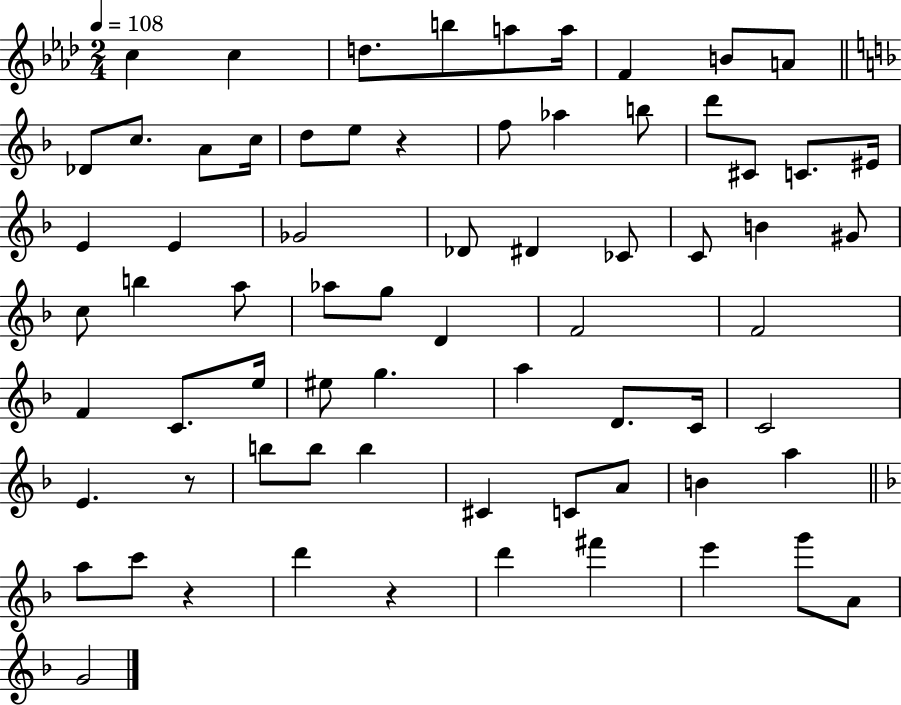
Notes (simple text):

C5/q C5/q D5/e. B5/e A5/e A5/s F4/q B4/e A4/e Db4/e C5/e. A4/e C5/s D5/e E5/e R/q F5/e Ab5/q B5/e D6/e C#4/e C4/e. E#4/s E4/q E4/q Gb4/h Db4/e D#4/q Cb4/e C4/e B4/q G#4/e C5/e B5/q A5/e Ab5/e G5/e D4/q F4/h F4/h F4/q C4/e. E5/s E#5/e G5/q. A5/q D4/e. C4/s C4/h E4/q. R/e B5/e B5/e B5/q C#4/q C4/e A4/e B4/q A5/q A5/e C6/e R/q D6/q R/q D6/q F#6/q E6/q G6/e A4/e G4/h